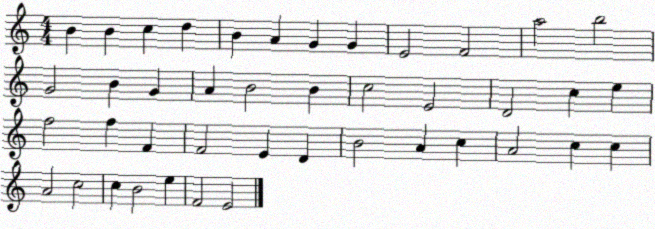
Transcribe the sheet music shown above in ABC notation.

X:1
T:
M:4/4
L:1/8
K:C
B2 B2 c2 d2 | B2 A2 G2 G2 | E4 F4 | a4 b4 |
G4 B2 G2 | A2 B4 B2 | c4 E4 | D4 c2 e2 |
f4 f2 F2 | F4 E2 D2 | B4 A2 c2 | A4 c2 c2 |
A4 c4 | c2 B4 e2 | F4 E4 |]